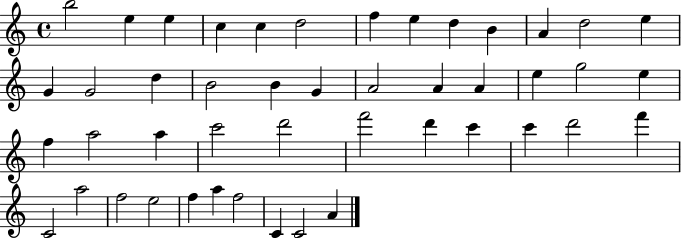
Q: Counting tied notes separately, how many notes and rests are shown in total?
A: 46